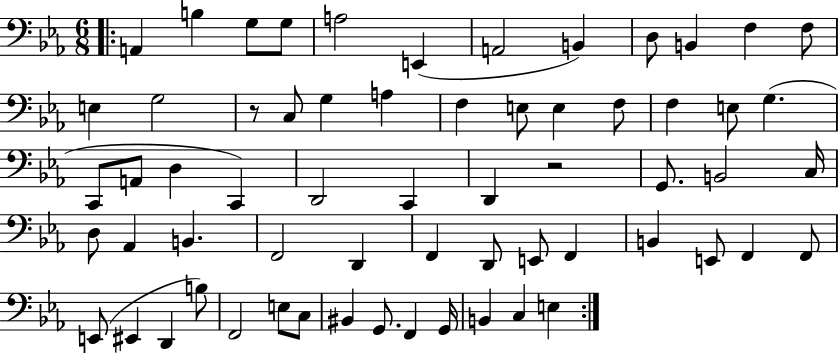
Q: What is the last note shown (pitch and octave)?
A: E3